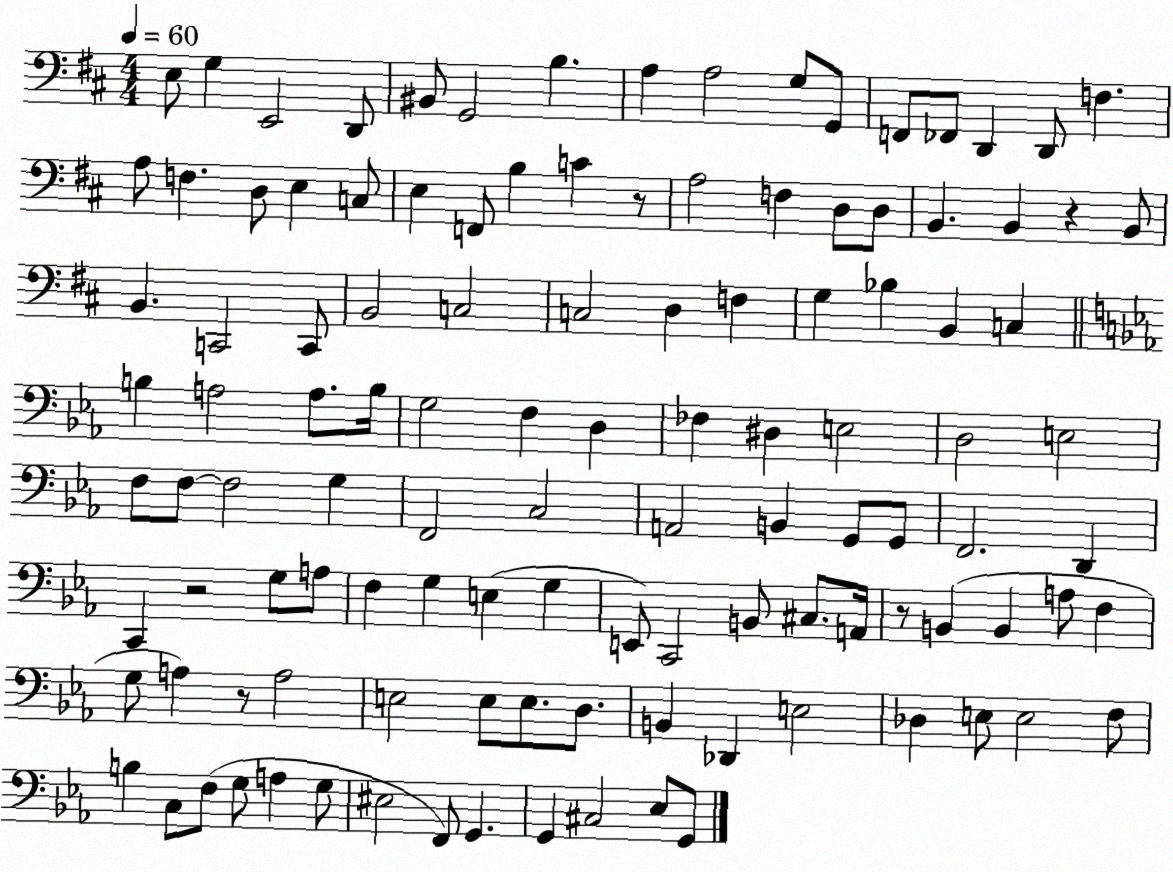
X:1
T:
M:4/4
L:1/8
Q:1/4=60
K:D clef=bass
E, G,2 E,,4 D,, | ^B,, G,,4 =B,3 | A,2 A,4 G, G,, | =F,, _F,, D,,2 D,, =F,3 |
A, =F,3 D, E,2 =C, | E,2 =F,, B,2 =C2 z | A,4 =F,2 D, D, | B,,3 B,,2 z2 B,, |
B,,3 =C,,4 =C,, | B,,4 =C,4 | =C,4 D,2 =F,2 | G,2 _B,2 =B,,2 =C,2 ||
K:Eb clef=bass
=B,2 =A,4 =A,3/2 =B,/2 | G,4 F,2 D,2 | _F,2 ^D,2 =E,4 | D,4 =E,4 |
F, F,- F,4 G,2 | F,,4 C,4 | =A,,4 =B,,2 G,, G,, | F,,6 D,,2 |
C,,2 z4 G, =A, | F,2 G,2 (=E,2 G,2 | =E,,) C,,4 =B,, ^C,3/2 =A,,/2 | z (=B,,2 =B,,2 =A, F,2 |
G, =A,2) z =A,4 | =E,4 =E, =E,3/2 D,3/2 | =B,,2 _D,,2 =E,4 | _D,2 =E, =E,4 F, |
=B,2 C, (F, G, =A,2 G, | ^E,4 F,,) G,,3 | G,,2 ^C,4 E, G,, |]